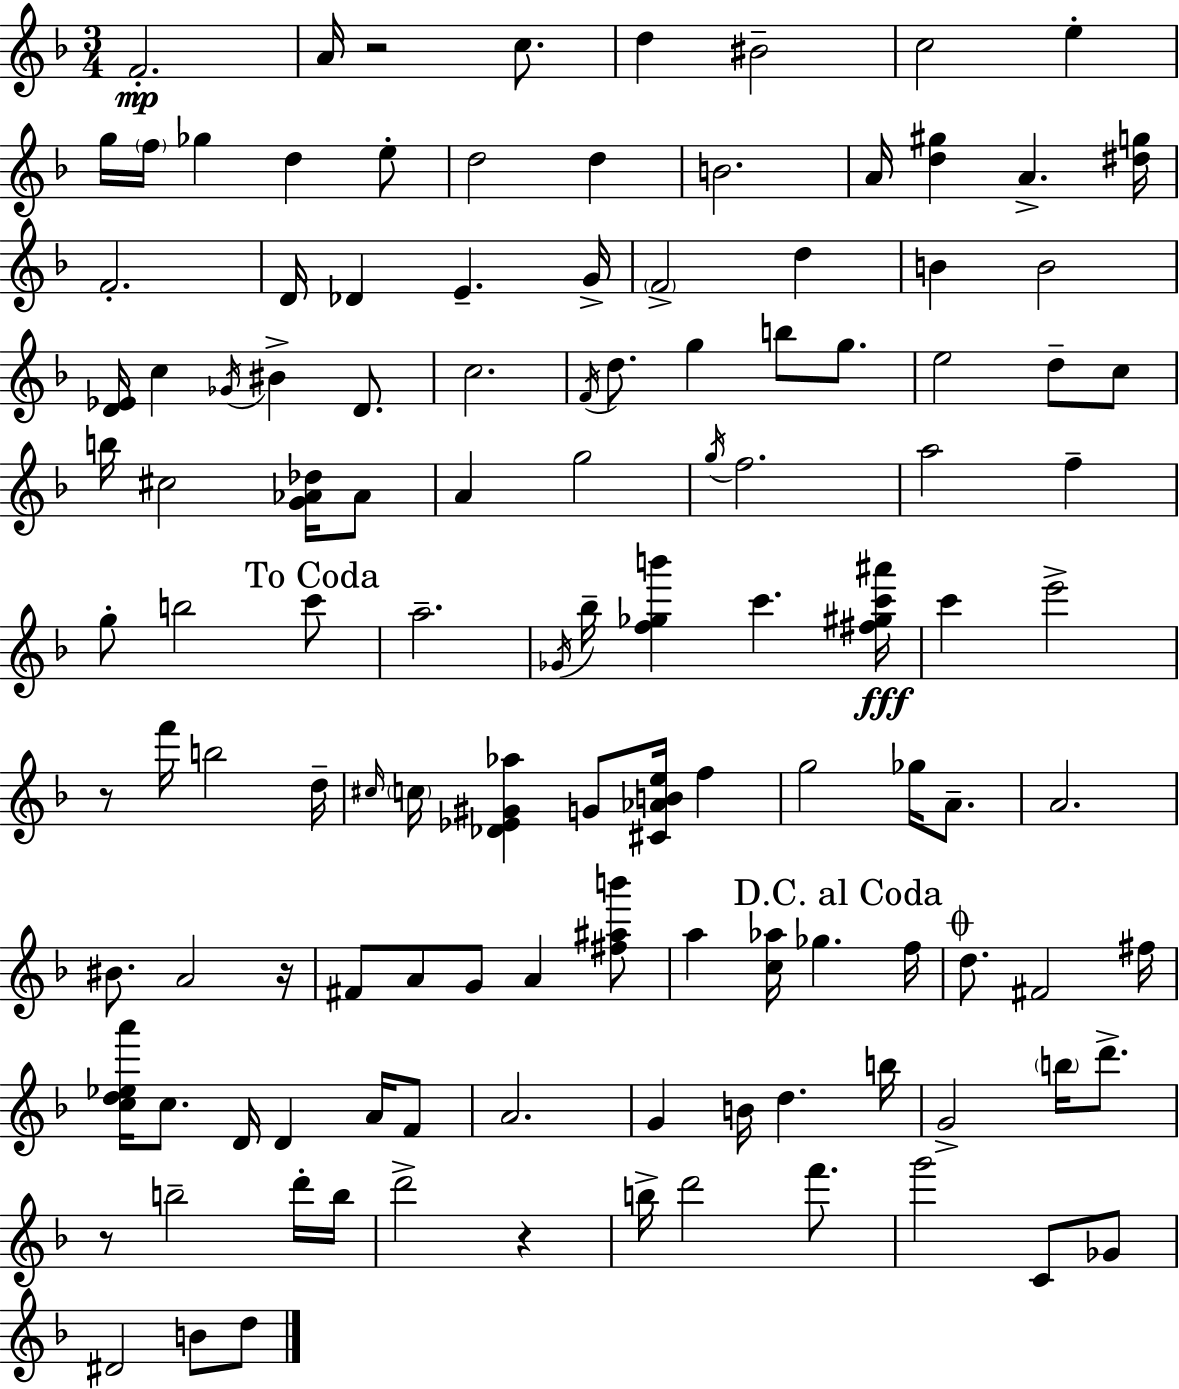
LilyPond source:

{
  \clef treble
  \numericTimeSignature
  \time 3/4
  \key d \minor
  f'2.-.\mp | a'16 r2 c''8. | d''4 bis'2-- | c''2 e''4-. | \break g''16 \parenthesize f''16 ges''4 d''4 e''8-. | d''2 d''4 | b'2. | a'16 <d'' gis''>4 a'4.-> <dis'' g''>16 | \break f'2.-. | d'16 des'4 e'4.-- g'16-> | \parenthesize f'2-> d''4 | b'4 b'2 | \break <d' ees'>16 c''4 \acciaccatura { ges'16 } bis'4-> d'8. | c''2. | \acciaccatura { f'16 } d''8. g''4 b''8 g''8. | e''2 d''8-- c''8 | \break b''16 cis''2 <g' aes' des''>16 aes'8 | a'4 g''2 | \acciaccatura { g''16 } f''2. | a''2 f''4-- | \break g''8-. b''2 c'''8 | \once \override Score.RehearsalMark.break-visibility = #begin-of-line-invisible \once \override Score.RehearsalMark.self-alignment-X = #RIGHT \mark "To Coda" a''2.-- | \acciaccatura { ges'16 } bes''16-- <f'' ges'' b'''>4 c'''4. <fis'' gis'' c''' ais'''>16\fff | c'''4 e'''2-> | \break r8 f'''16 b''2 d''16-- | \grace { cis''16 } \parenthesize c''16 <des' ees' gis' aes''>4 g'8 <cis' aes' b' e''>16 f''4 | g''2 ges''16 a'8.-- | a'2. | \break bis'8. a'2 r16 | fis'8 a'8 g'8 a'4 <fis'' ais'' b'''>8 | a''4 <c'' aes''>16 ges''4. f''16 | \once \override Score.RehearsalMark.break-visibility = #begin-of-line-invisible \once \override Score.RehearsalMark.self-alignment-X = #RIGHT \mark "D.C. al Coda" <>^\markup { \musicglyph "scripts.coda" } d''8. fis'2 fis''16 | \break <c'' d'' ees'' a'''>16 c''8. d'16 d'4 a'16 f'8 | a'2. | g'4 b'16 d''4. b''16 | g'2-> \parenthesize b''16 d'''8.-> | \break r8 b''2-- d'''16-. b''16 | d'''2-> r4 | b''16-> d'''2 f'''8. | g'''2 c'8 ges'8 | \break dis'2 b'8 d''8 | \bar "|."
}